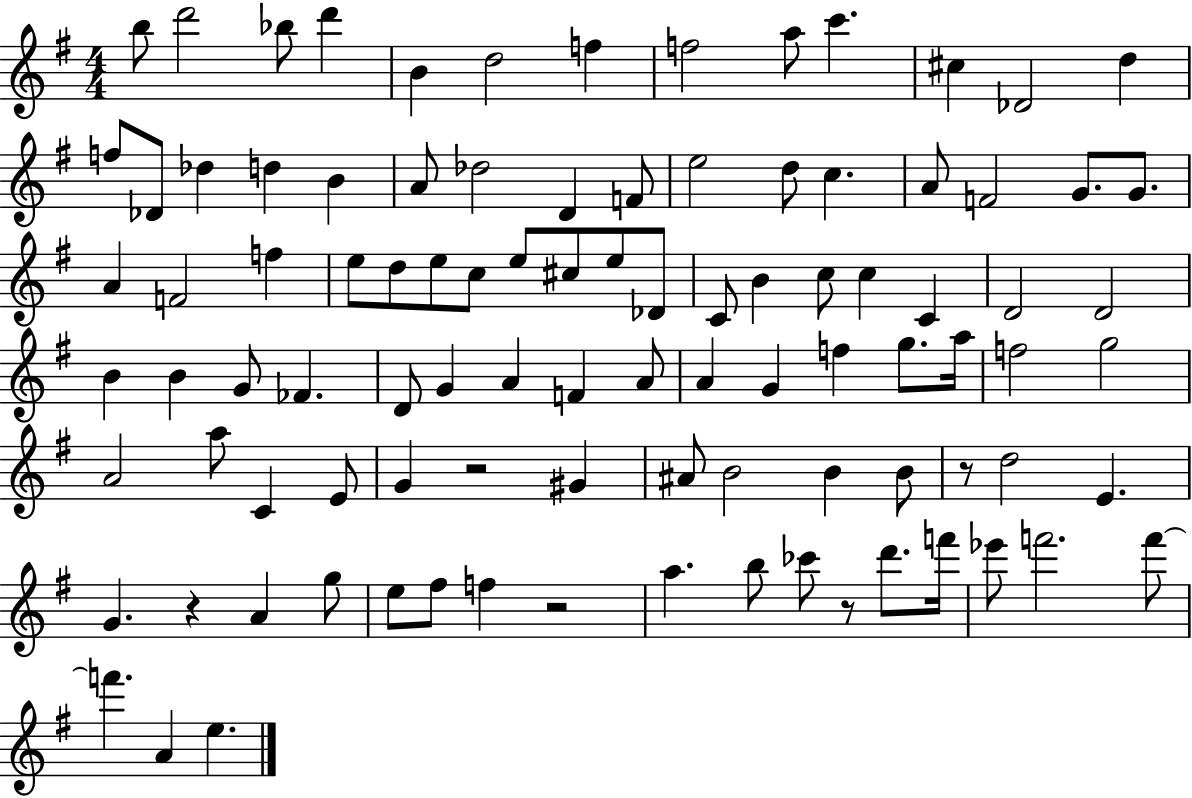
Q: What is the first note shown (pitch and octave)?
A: B5